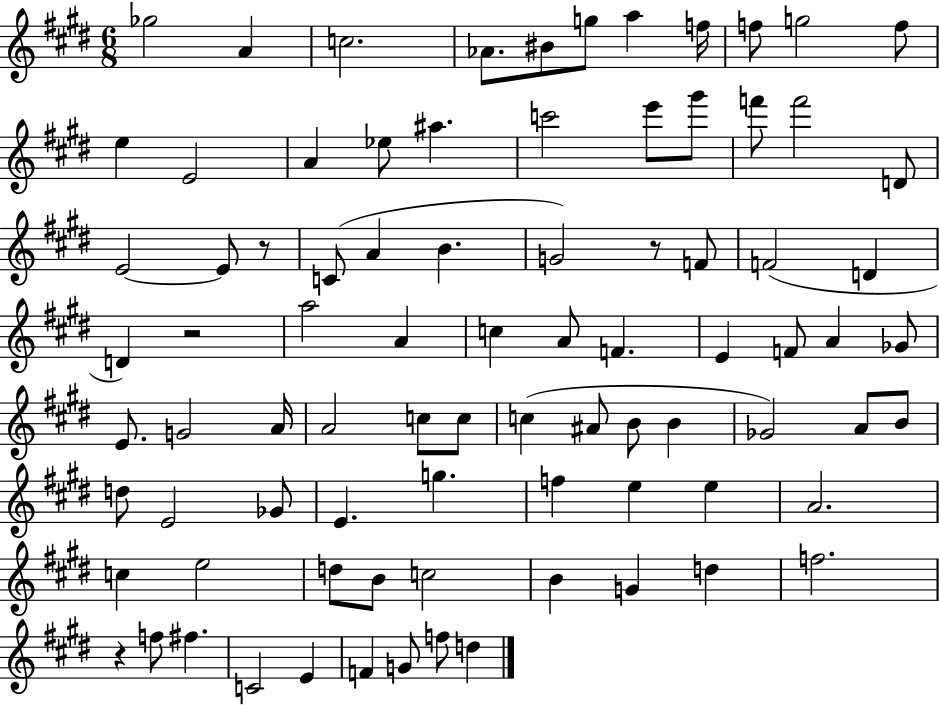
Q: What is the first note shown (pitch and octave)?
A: Gb5